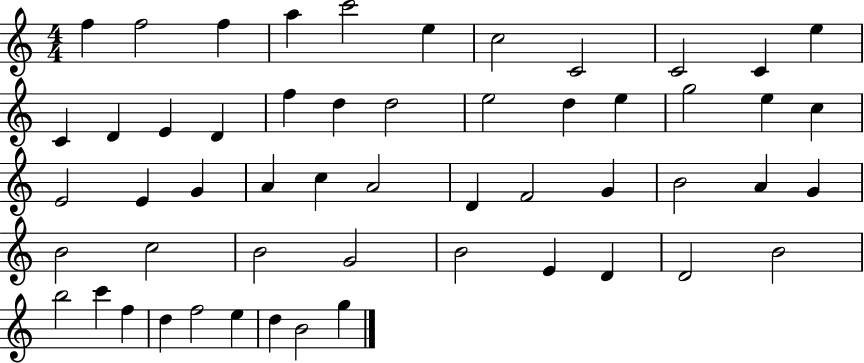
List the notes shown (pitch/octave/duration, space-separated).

F5/q F5/h F5/q A5/q C6/h E5/q C5/h C4/h C4/h C4/q E5/q C4/q D4/q E4/q D4/q F5/q D5/q D5/h E5/h D5/q E5/q G5/h E5/q C5/q E4/h E4/q G4/q A4/q C5/q A4/h D4/q F4/h G4/q B4/h A4/q G4/q B4/h C5/h B4/h G4/h B4/h E4/q D4/q D4/h B4/h B5/h C6/q F5/q D5/q F5/h E5/q D5/q B4/h G5/q